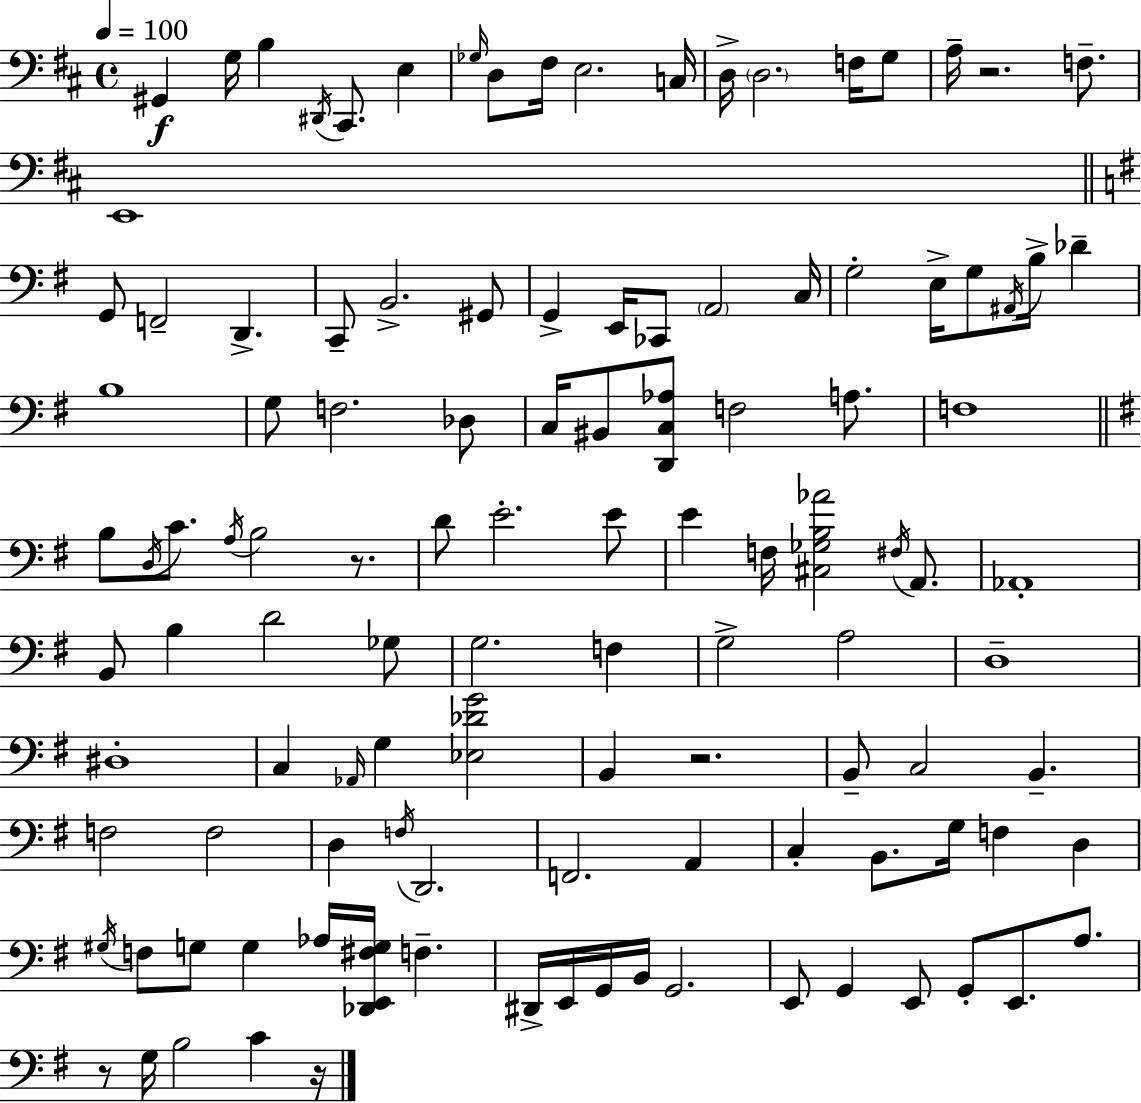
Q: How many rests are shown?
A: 5